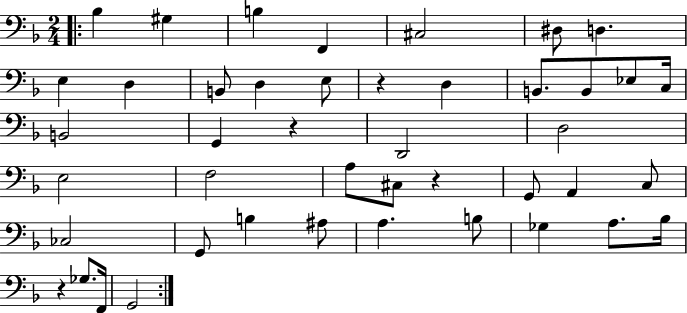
Bb3/q G#3/q B3/q F2/q C#3/h D#3/e D3/q. E3/q D3/q B2/e D3/q E3/e R/q D3/q B2/e. B2/e Eb3/e C3/s B2/h G2/q R/q D2/h D3/h E3/h F3/h A3/e C#3/e R/q G2/e A2/q C3/e Cb3/h G2/e B3/q A#3/e A3/q. B3/e Gb3/q A3/e. Bb3/s R/q Gb3/e. F2/s G2/h